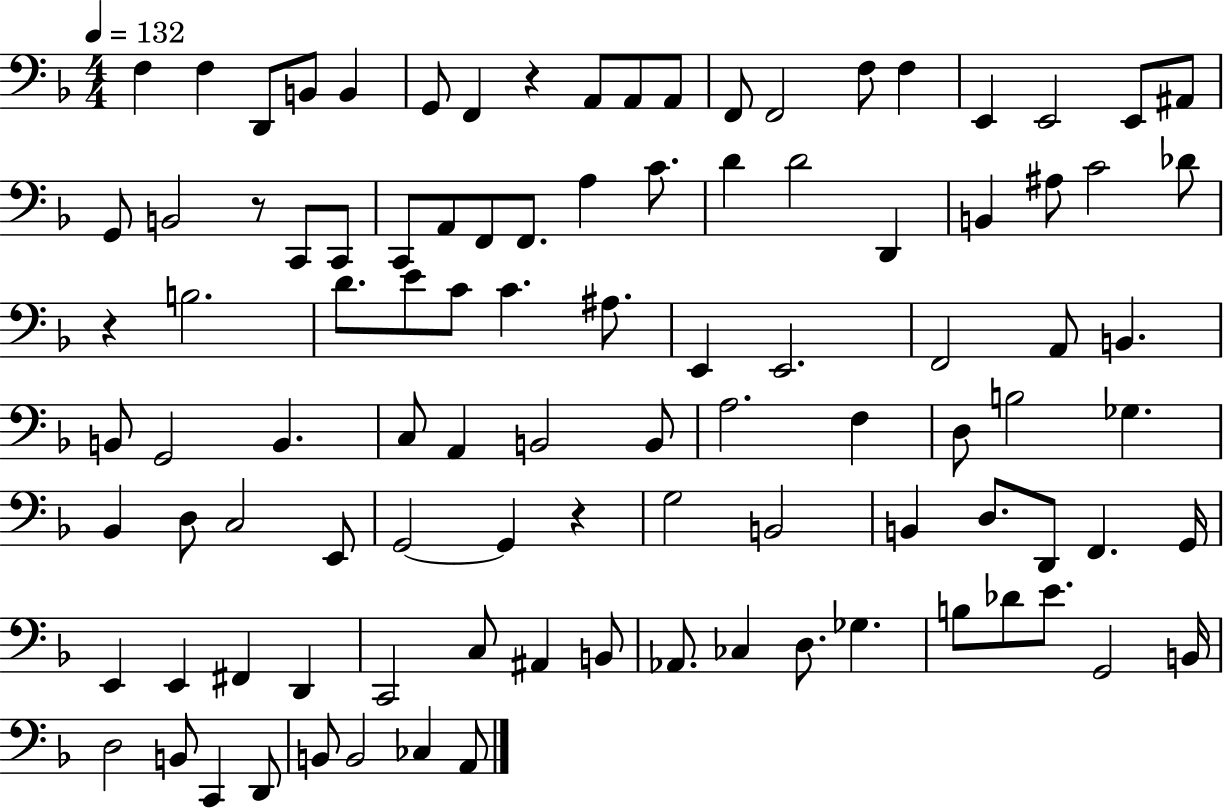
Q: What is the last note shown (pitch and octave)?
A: A2